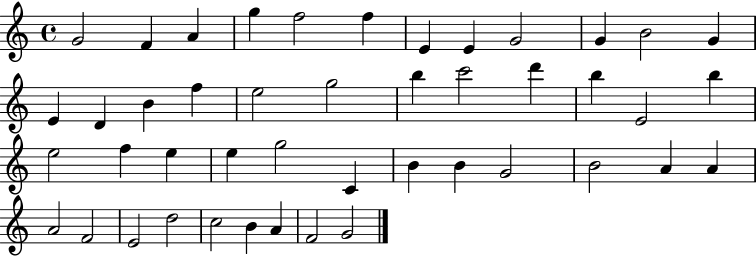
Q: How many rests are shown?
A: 0